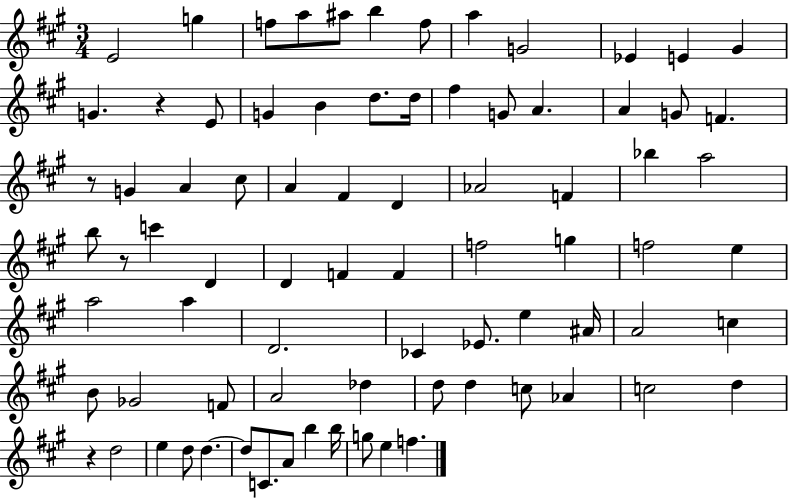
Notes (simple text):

E4/h G5/q F5/e A5/e A#5/e B5/q F5/e A5/q G4/h Eb4/q E4/q G#4/q G4/q. R/q E4/e G4/q B4/q D5/e. D5/s F#5/q G4/e A4/q. A4/q G4/e F4/q. R/e G4/q A4/q C#5/e A4/q F#4/q D4/q Ab4/h F4/q Bb5/q A5/h B5/e R/e C6/q D4/q D4/q F4/q F4/q F5/h G5/q F5/h E5/q A5/h A5/q D4/h. Cb4/q Eb4/e. E5/q A#4/s A4/h C5/q B4/e Gb4/h F4/e A4/h Db5/q D5/e D5/q C5/e Ab4/q C5/h D5/q R/q D5/h E5/q D5/e D5/q. D5/e C4/e. A4/e B5/q B5/s G5/e E5/q F5/q.